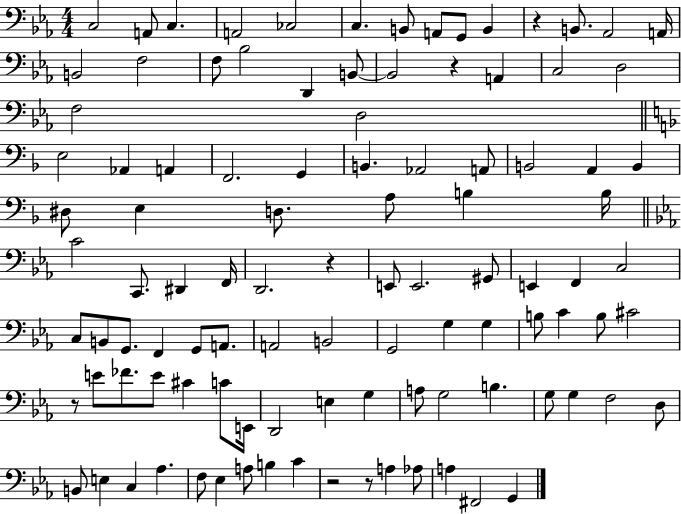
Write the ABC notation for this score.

X:1
T:
M:4/4
L:1/8
K:Eb clef=bass
C,4 =A,, C,3 | =A,,4 _C,4 | C,3 =B,, =A,, G,, =B,,2 | z2 =B,,3/2 A,,4 =A,,/2 |
=B,,4 F,4 | F, B,4 D,,2 =B,,- | =B,,4 z2 =A,,2 | C,4 D,4 |
F,4 D,4 ||
K:Dm clef=bass
E,4 _A,,2 =A,,2 | F,,6 G,,2 | =B,,3 _A,,4 =A,, | =B,,4 A,,2 =B,,2 |
^D, E,2 =D,3/2 A, =B,2 =B,/2 ||
K:Eb clef=bass
C4 C,,3/2 ^D,,2 F,,/2 | D,,6 z2 | =E,, =E,,6 ^G,, | =E,,2 F,,2 C,4 |
C, =B,, G,,3/2 F,,2 G,, =A,,3/2 | =A,,4 =B,,4 | G,,4 G,2 G,2 | =B, C2 =B, ^C4 |
z =E _F3/2 =E ^C2 =C =E,,/2 | D,,4 =E,2 G,2 | =A, G,4 =B,3 | G, G,2 F,4 D, |
=B,, =E,2 C,2 A,3 | F, E,2 =A, =B,2 C2 | z4 z =A,2 _A, | =A,2 ^F,,4 G,,2 |]